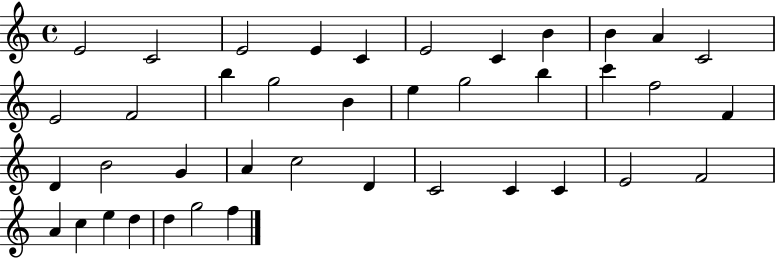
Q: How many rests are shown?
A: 0